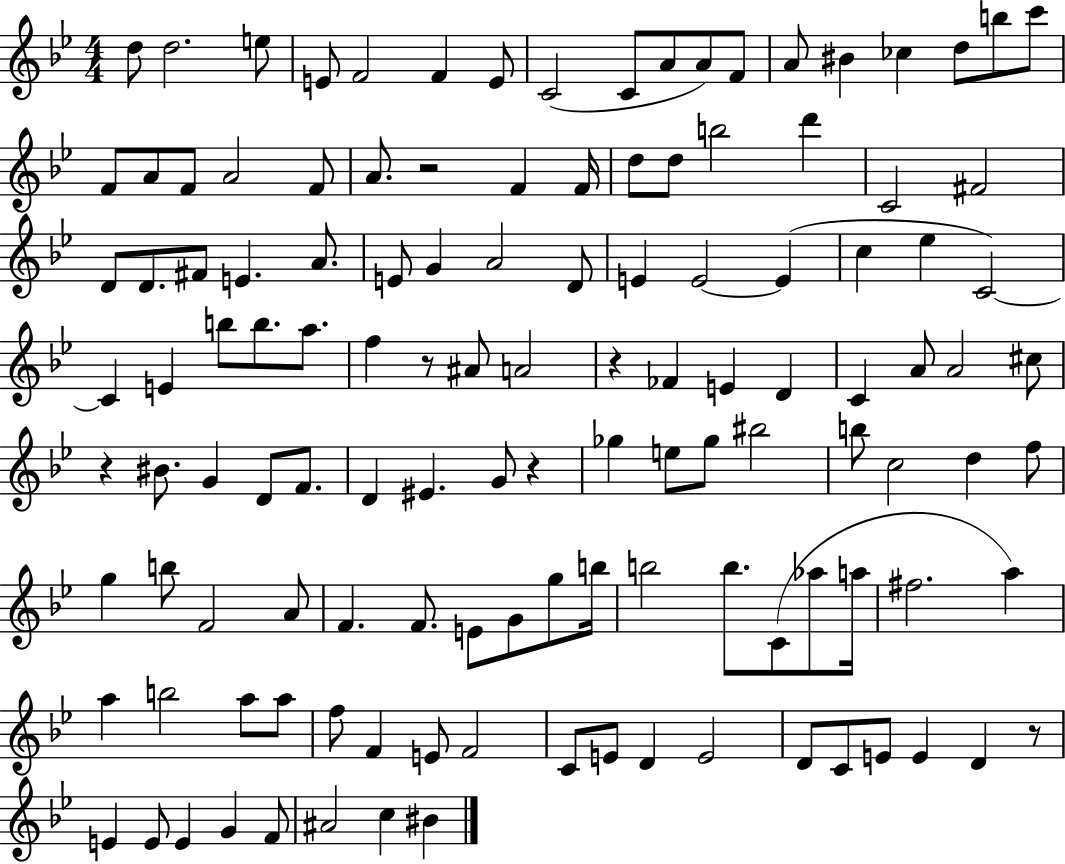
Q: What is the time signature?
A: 4/4